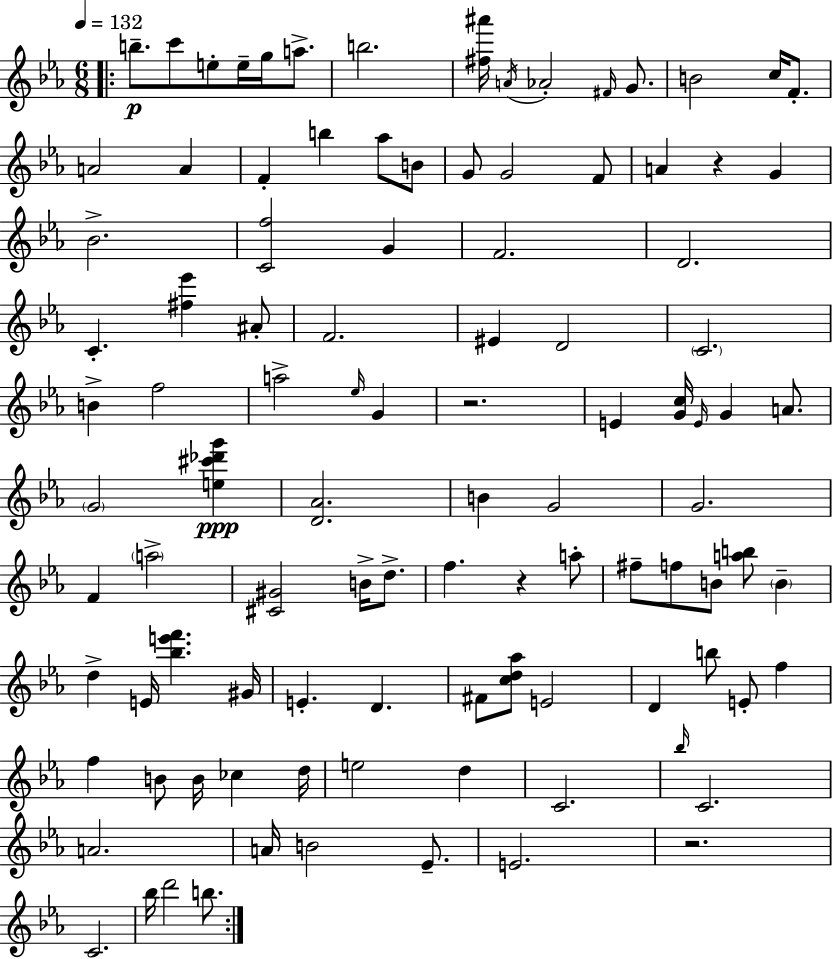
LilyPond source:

{
  \clef treble
  \numericTimeSignature
  \time 6/8
  \key c \minor
  \tempo 4 = 132
  \repeat volta 2 { \bar ".|:" b''8.--\p c'''8 e''8-. e''16-- g''16 a''8.-> | b''2. | <fis'' ais'''>16 \acciaccatura { a'16 } aes'2-. \grace { fis'16 } g'8. | b'2 c''16 f'8.-. | \break a'2 a'4 | f'4-. b''4 aes''8 b'8 | g'8 g'2 f'8 | a'4 r4 g'4 | \break bes'2.-> | <c' f''>2 g'4 | f'2. | d'2. | \break c'4.-. <fis'' ees'''>4 ais'8-. | f'2. | eis'4 d'2 | \parenthesize c'2. | \break b'4-> f''2 | a''2-> \grace { ees''16 } g'4 | r2. | e'4 <g' c''>16 \grace { e'16 } g'4 a'8. | \break \parenthesize g'2 <e'' cis''' des''' g'''>4\ppp | <d' aes'>2. | b'4 g'2 | g'2. | \break f'4 \parenthesize a''2-> | <cis' gis'>2 b'16-> d''8.-> | f''4. r4 a''8-. | fis''8-- f''8 b'8 <a'' b''>8 \parenthesize b'4-- | \break d''4-> e'16 <bes'' e''' f'''>4. gis'16 | e'4.-. d'4. | fis'8 <c'' d'' aes''>8 e'2 | d'4 b''8 e'8-. f''4 | \break f''4 b'8 b'16 ces''4 d''16 | e''2 d''4 | c'2. | \grace { bes''16 } c'2. | \break a'2. | a'16 b'2 ees'8.-- | e'2. | r2. | \break c'2. | bes''16 d'''2 b''8. | }
}